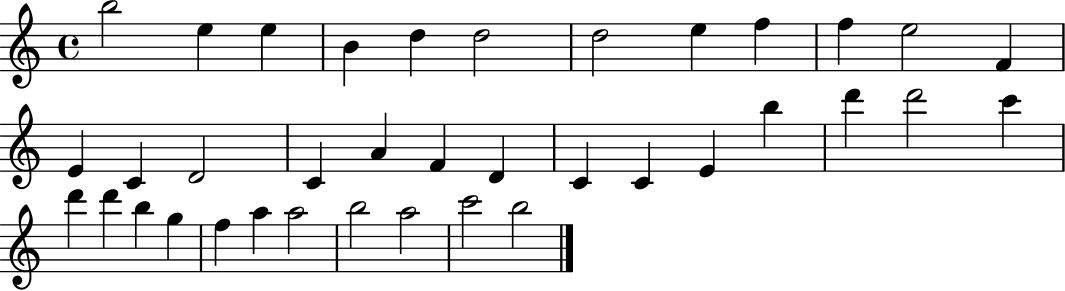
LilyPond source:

{
  \clef treble
  \time 4/4
  \defaultTimeSignature
  \key c \major
  b''2 e''4 e''4 | b'4 d''4 d''2 | d''2 e''4 f''4 | f''4 e''2 f'4 | \break e'4 c'4 d'2 | c'4 a'4 f'4 d'4 | c'4 c'4 e'4 b''4 | d'''4 d'''2 c'''4 | \break d'''4 d'''4 b''4 g''4 | f''4 a''4 a''2 | b''2 a''2 | c'''2 b''2 | \break \bar "|."
}